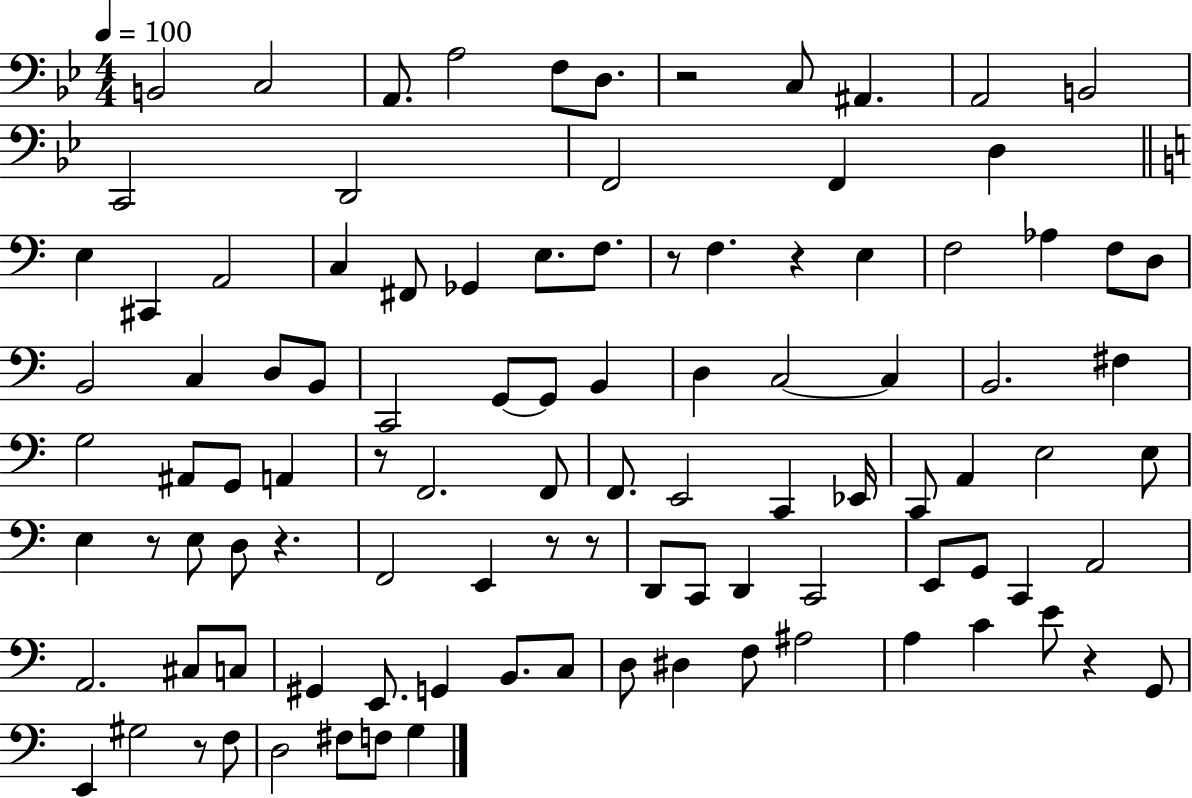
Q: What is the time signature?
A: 4/4